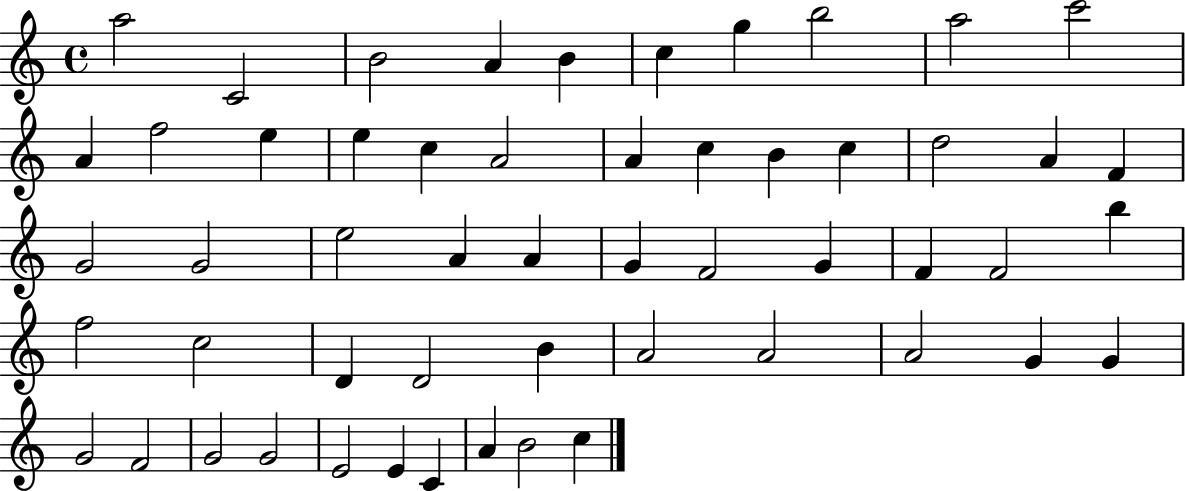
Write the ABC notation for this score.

X:1
T:
M:C
L:1/8
K:C
a4 C4 | B4 A2 B2 | c2 g2 b4 | a4 c'4 |
A2 f4 e2 | e2 c2 A4 | A2 c2 B2 c2 | d4 A2 F2 |
G4 G4 | e4 A2 A2 | G2 F4 G2 | F2 F4 b2 |
f4 c4 | D2 D4 B2 | A4 A4 | A4 G2 G2 |
G4 F4 | G4 G4 | E4 E2 C2 | A2 B4 c2 |]